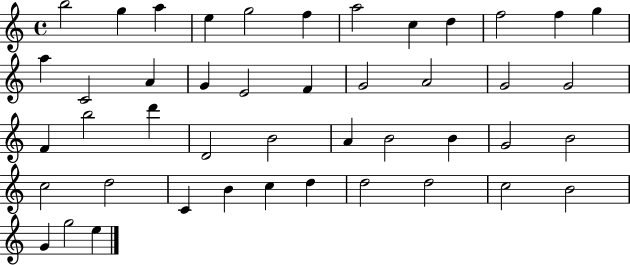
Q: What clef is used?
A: treble